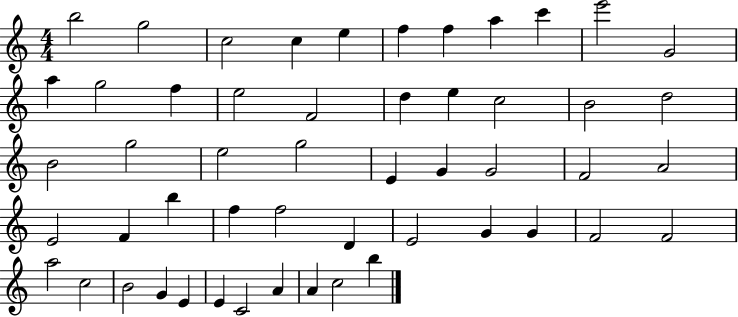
X:1
T:
M:4/4
L:1/8
K:C
b4 g4 | c4 c2 e2 | f2 f2 a2 c'2 | e'4 G4 |
a2 g4 f2 | e4 F4 | d2 e2 c4 | B4 d4 |
B4 g4 | e4 g4 | E2 G2 G4 | F4 A4 |
E4 F2 b2 | f2 f4 D2 | E4 G2 G2 | F4 F4 |
a4 c4 | B4 G2 E2 | E2 C4 A2 | A2 c4 b2 |]